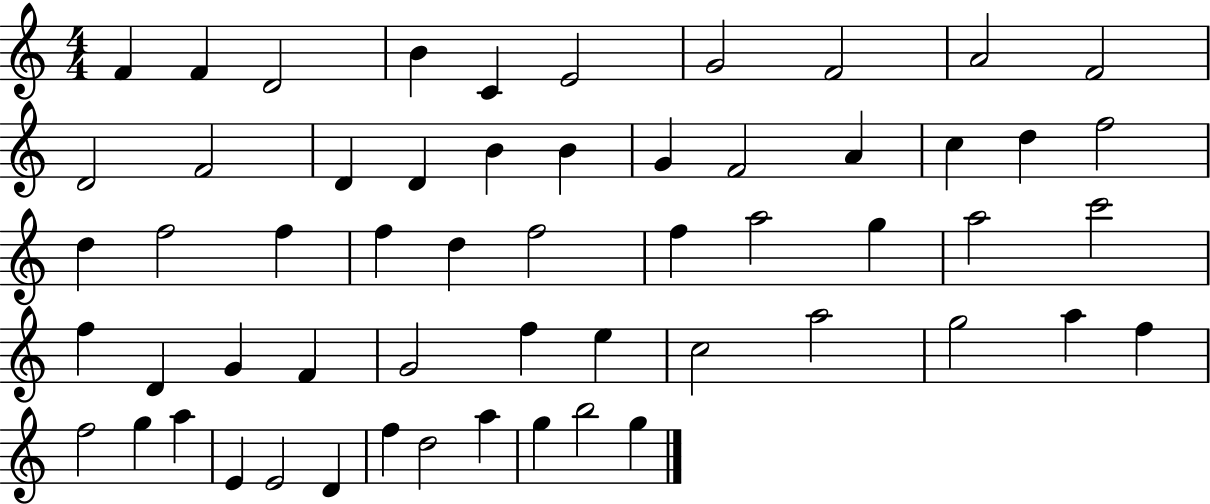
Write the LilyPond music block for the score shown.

{
  \clef treble
  \numericTimeSignature
  \time 4/4
  \key c \major
  f'4 f'4 d'2 | b'4 c'4 e'2 | g'2 f'2 | a'2 f'2 | \break d'2 f'2 | d'4 d'4 b'4 b'4 | g'4 f'2 a'4 | c''4 d''4 f''2 | \break d''4 f''2 f''4 | f''4 d''4 f''2 | f''4 a''2 g''4 | a''2 c'''2 | \break f''4 d'4 g'4 f'4 | g'2 f''4 e''4 | c''2 a''2 | g''2 a''4 f''4 | \break f''2 g''4 a''4 | e'4 e'2 d'4 | f''4 d''2 a''4 | g''4 b''2 g''4 | \break \bar "|."
}